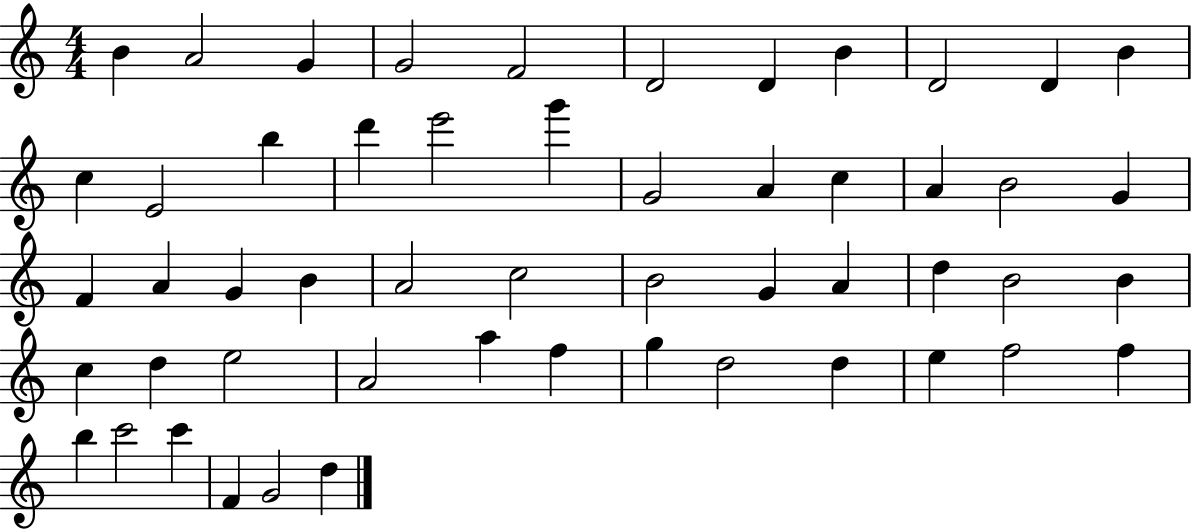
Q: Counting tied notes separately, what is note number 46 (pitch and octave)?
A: F5